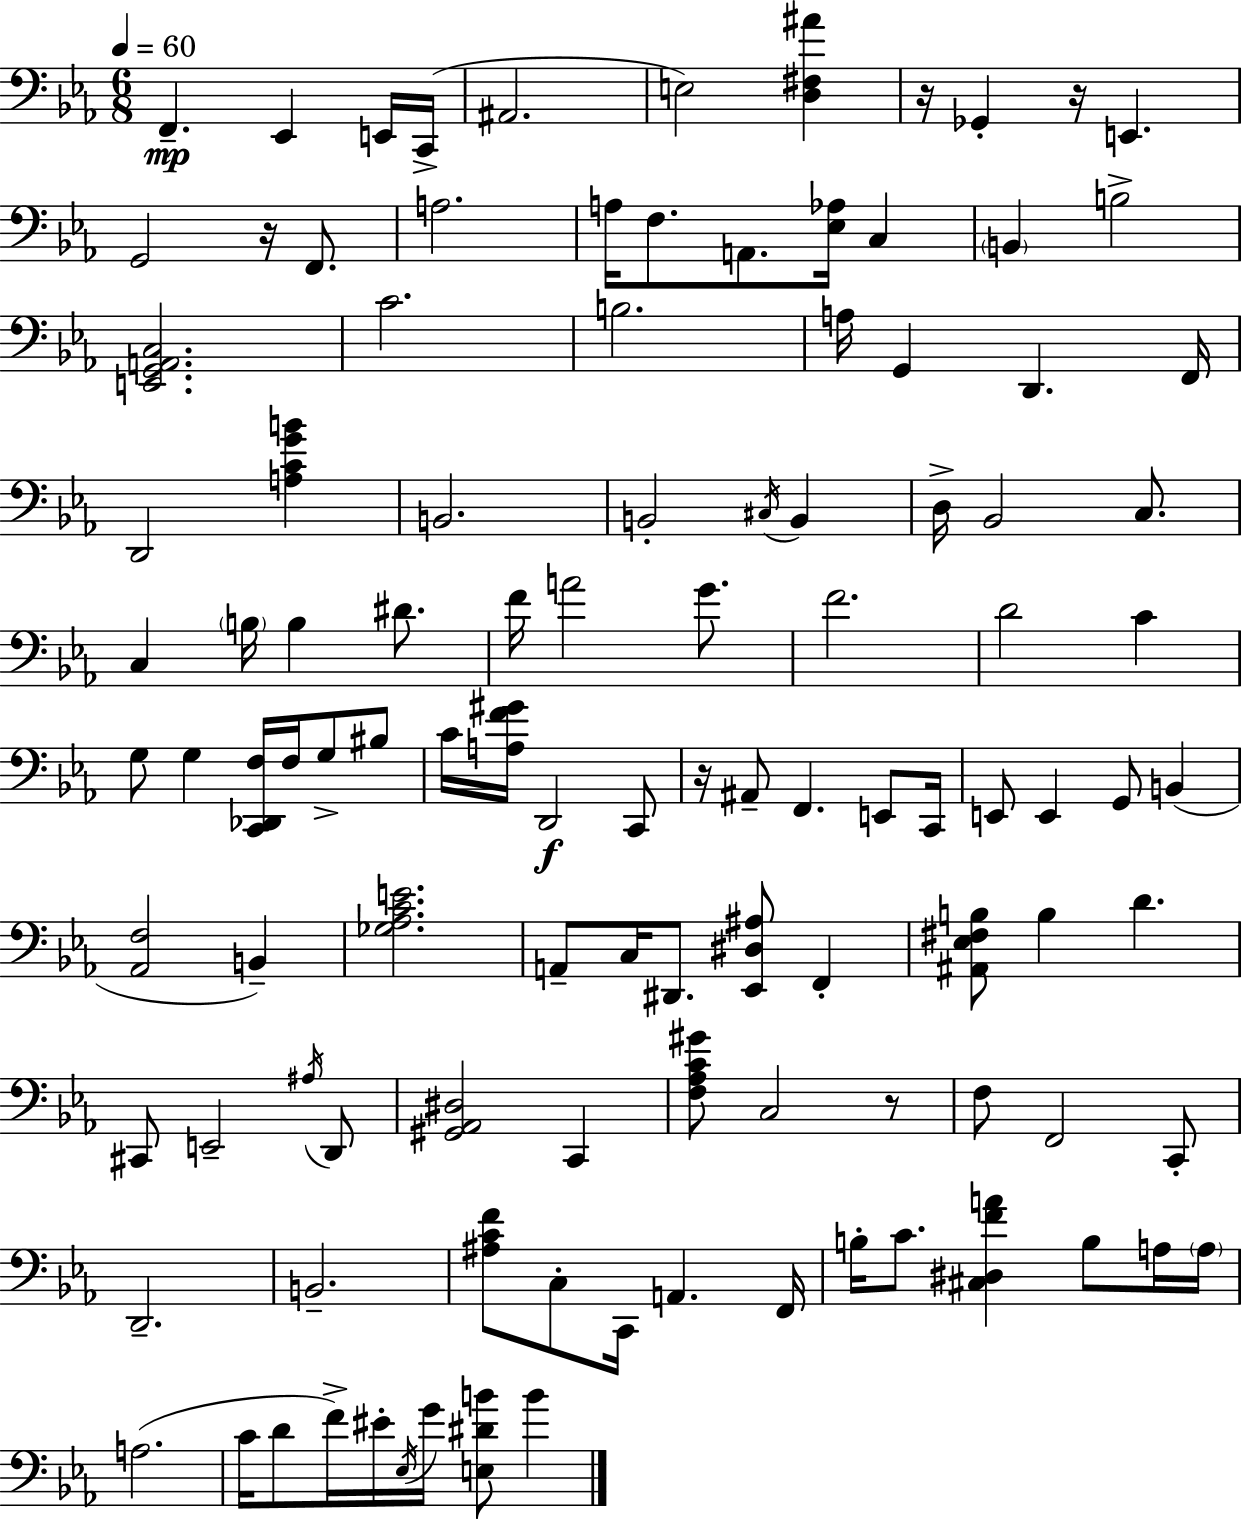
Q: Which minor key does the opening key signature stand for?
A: C minor